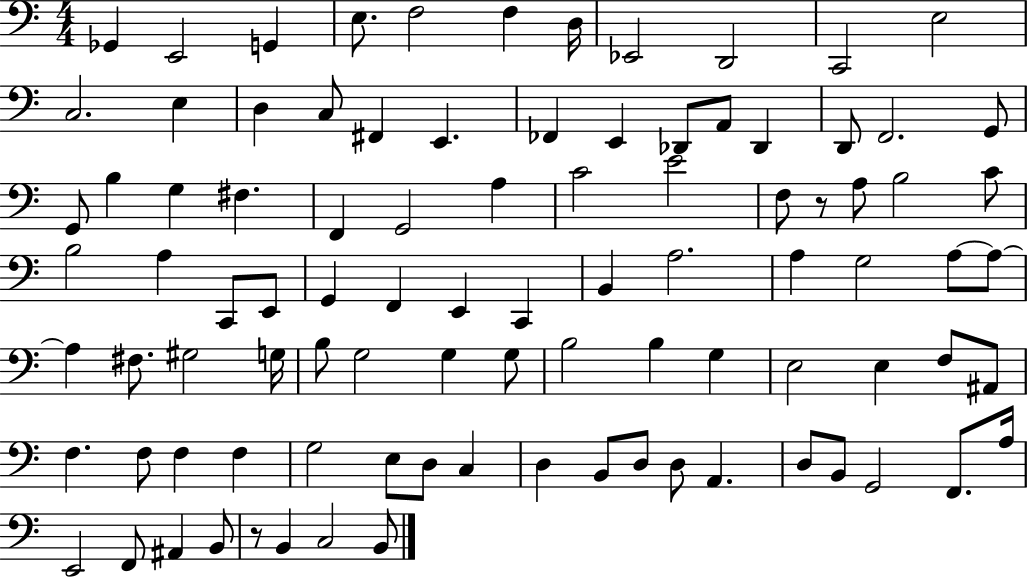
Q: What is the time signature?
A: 4/4